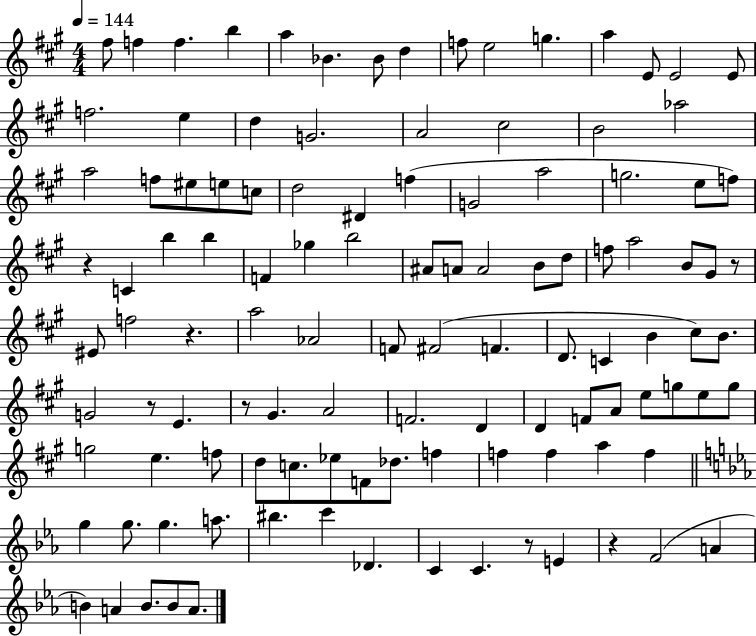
{
  \clef treble
  \numericTimeSignature
  \time 4/4
  \key a \major
  \tempo 4 = 144
  fis''8 f''4 f''4. b''4 | a''4 bes'4. bes'8 d''4 | f''8 e''2 g''4. | a''4 e'8 e'2 e'8 | \break f''2. e''4 | d''4 g'2. | a'2 cis''2 | b'2 aes''2 | \break a''2 f''8 eis''8 e''8 c''8 | d''2 dis'4 f''4( | g'2 a''2 | g''2. e''8 f''8) | \break r4 c'4 b''4 b''4 | f'4 ges''4 b''2 | ais'8 a'8 a'2 b'8 d''8 | f''8 a''2 b'8 gis'8 r8 | \break eis'8 f''2 r4. | a''2 aes'2 | f'8 fis'2( f'4. | d'8. c'4 b'4 cis''8) b'8. | \break g'2 r8 e'4. | r8 gis'4. a'2 | f'2. d'4 | d'4 f'8 a'8 e''8 g''8 e''8 g''8 | \break g''2 e''4. f''8 | d''8 c''8. ees''8 f'8 des''8. f''4 | f''4 f''4 a''4 f''4 | \bar "||" \break \key ees \major g''4 g''8. g''4. a''8. | bis''4. c'''4 des'4. | c'4 c'4. r8 e'4 | r4 f'2( a'4 | \break b'4) a'4 b'8. b'8 a'8. | \bar "|."
}